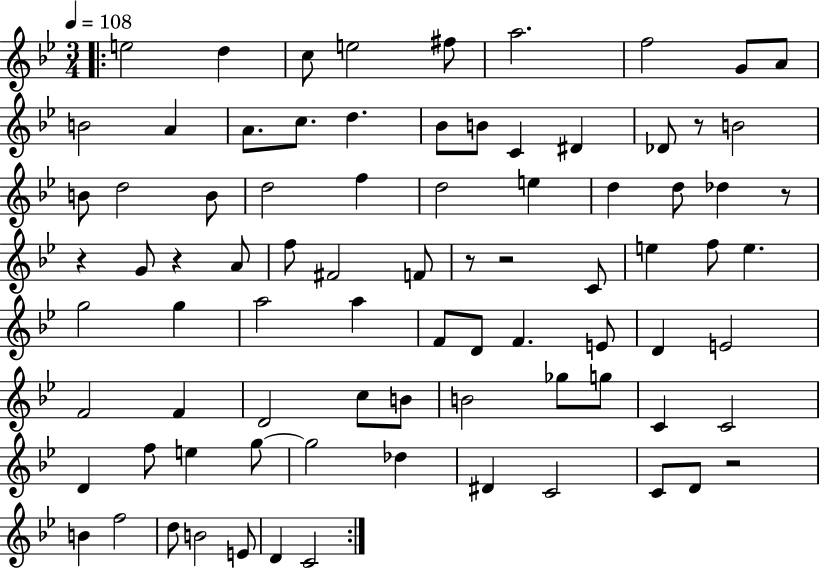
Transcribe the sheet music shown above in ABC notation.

X:1
T:
M:3/4
L:1/8
Q:1/4=108
K:Bb
|: =e4 d2 | c =e4 ^f | a6 | f4 G A |
=B4 A2 | A3/2 c3/2 d3 | B =B C2 ^D2 | _D z =B4 |
=B d4 =B | d4 f2 | d4 =e2 | d2 d _d2 z |
z2 G z2 A | f ^F4 =F | z z4 C | =e2 f =e3 |
g4 g2 | a4 a2 | F D F3 =E | D2 =E4 |
F4 F2 | D4 c =B | =B4 _g =g | C2 C4 |
D2 f =e2 g- | g4 _d2 | ^D2 C4 | C D z4 |
=B2 f4 | d =B4 =E | D2 C4 :|